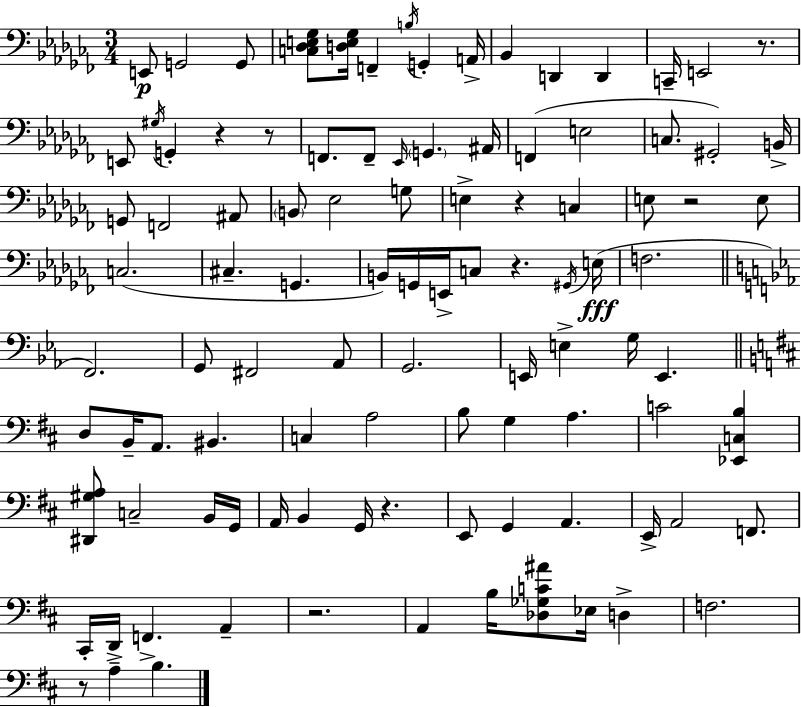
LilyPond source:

{
  \clef bass
  \numericTimeSignature
  \time 3/4
  \key aes \minor
  e,8\p g,2 g,8 | <c des e ges>8 <d e ges>16 f,4-- \acciaccatura { b16 } g,4-. a,16-> | bes,4 d,4 d,4 | c,16-- e,2 r8. | \break e,8 \acciaccatura { gis16 } g,4-. r4 r8 | f,8. f,8-- \grace { ees,16 } \parenthesize g,4. ais,16 | f,4( e2 | c8. gis,2-.) b,16-> | \break g,8 f,2 ais,8 | \parenthesize b,8 ees2 g8 | e4-> r4 c4 | e8 r2 e8 | \break c2.( | cis4.-- g,4. | b,16) g,16 e,16-> c8 r4. \acciaccatura { gis,16 }\fff e16( | f2. | \break \bar "||" \break \key ees \major f,2.) | g,8 fis,2 aes,8 | g,2. | e,16 e4-> g16 e,4. | \break \bar "||" \break \key d \major d8 b,16-- a,8. bis,4. | c4 a2 | b8 g4 a4. | c'2 <ees, c b>4 | \break <dis, gis a>8 c2-- b,16 g,16 | a,16 b,4 g,16 r4. | e,8 g,4 a,4. | e,16-> a,2 f,8. | \break cis,16-. d,16-> f,4.-> a,4-- | r2. | a,4 b16 <des ges c' ais'>8 ees16 d4-> | f2. | \break r8 a4-- b4. | \bar "|."
}